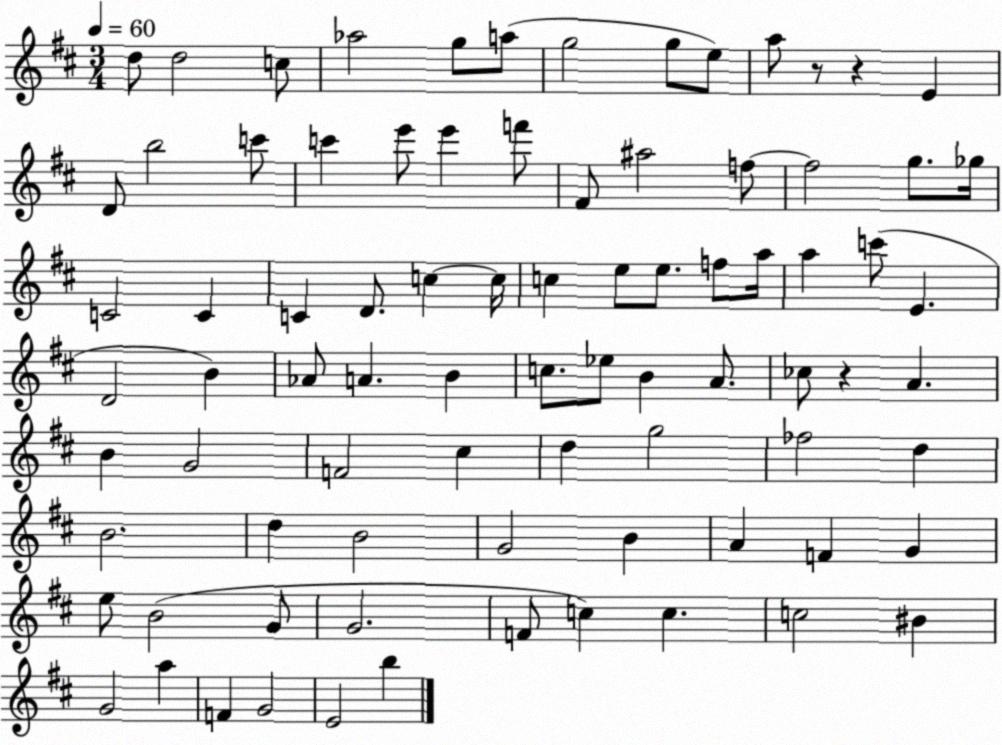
X:1
T:
M:3/4
L:1/8
Q:1/4=60
K:D
d d4 =c | _a4 g (=a | g4 g e) | a z z2 E2 |
D b4 =c' | =c'2 e' e'2 =f' | F ^a4 =f- | =f4 g3/2 _g/2 |
=C4 =C2 | =C2 D3/2 =c2- =c/2 | =c2 e e3/2 =f a/2 | a2 (=c' E3 |
D4 B2) | _A =A3 B2 | =c3/2 _e B2 A3/2 | _c z2 A3 |
B2 G4 | =F4 c2 | d2 g4 | _f4 d2 |
B6 | d2 B4 | G4 B2 | A2 =F2 G2 |
e (B4 G | G6 | =F =c2) =c3 | =c4 ^B2 |
G4 a2 | =F2 G4 | E4 b2 |]